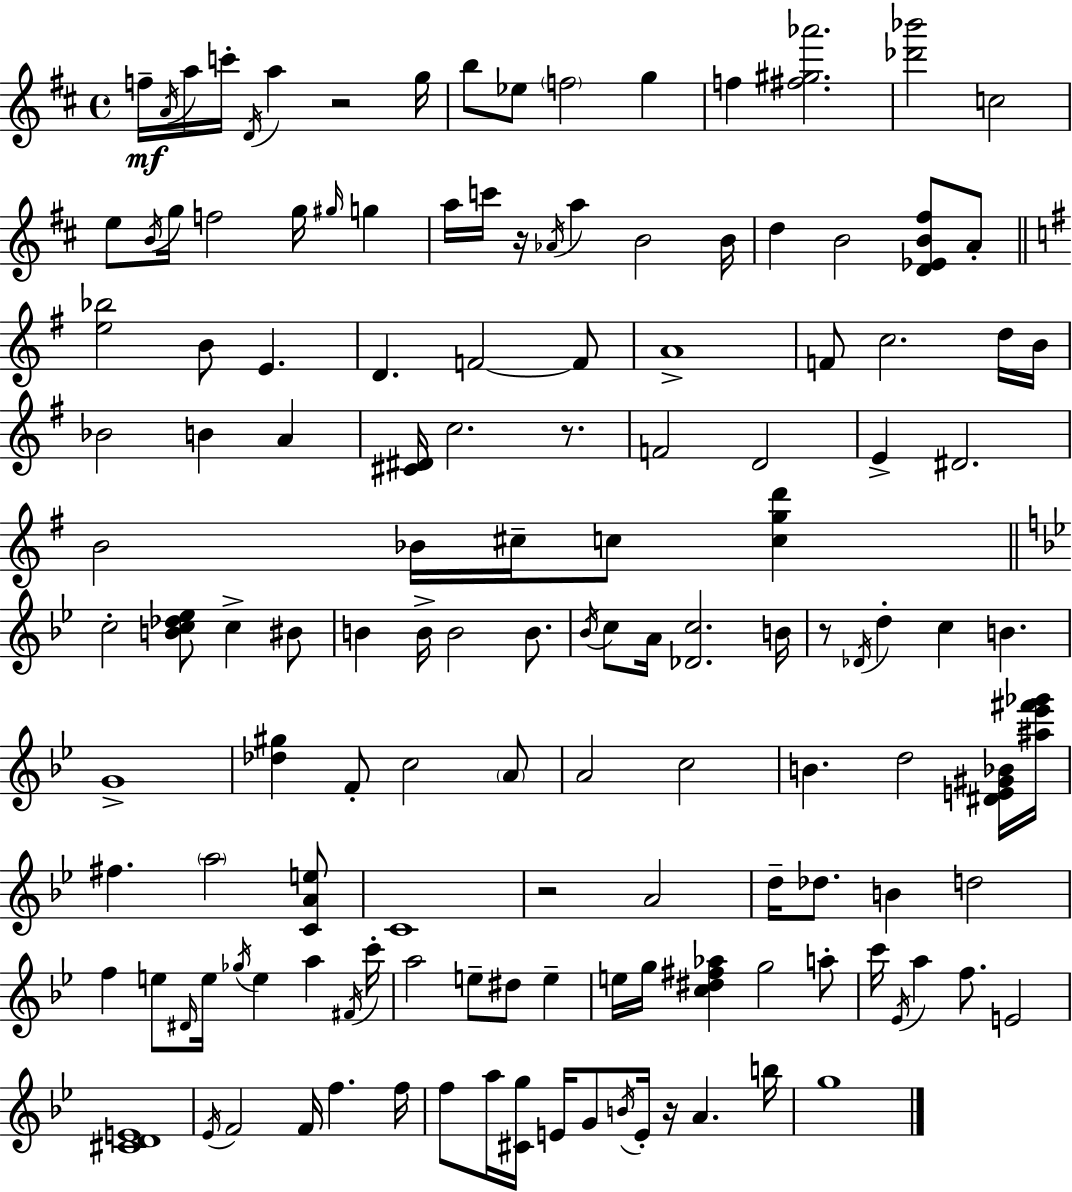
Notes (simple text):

F5/s {A4/s} A5/s C6/s {D4/s} A5/q R/h G5/s B5/e Eb5/e F5/h G5/q F5/q [F#5,G#5,Ab6]/h. [Db6,Bb6]/h C5/h E5/e {B4/s} G5/s F5/h G5/s {G#5/s} G5/q A5/s C6/s R/s {Ab4/s} A5/q B4/h B4/s D5/q B4/h [D4,Eb4,B4,F#5]/e A4/e [E5,Bb5]/h B4/e E4/q. D4/q. F4/h F4/e A4/w F4/e C5/h. D5/s B4/s Bb4/h B4/q A4/q [C#4,D#4]/s C5/h. R/e. F4/h D4/h E4/q D#4/h. B4/h Bb4/s C#5/s C5/e [C5,G5,D6]/q C5/h [B4,C5,Db5,Eb5]/e C5/q B#4/e B4/q B4/s B4/h B4/e. {Bb4/s} C5/e A4/s [Db4,C5]/h. B4/s R/e {Db4/s} D5/q C5/q B4/q. G4/w [Db5,G#5]/q F4/e C5/h A4/e A4/h C5/h B4/q. D5/h [D#4,E4,G#4,Bb4]/s [A#5,Eb6,F#6,Gb6]/s F#5/q. A5/h [C4,A4,E5]/e C4/w R/h A4/h D5/s Db5/e. B4/q D5/h F5/q E5/e {D#4/s} E5/s {Gb5/s} E5/q A5/q {F#4/s} C6/s A5/h E5/e D#5/e E5/q E5/s G5/s [C5,D#5,F#5,Ab5]/q G5/h A5/e C6/s {Eb4/s} A5/q F5/e. E4/h [C#4,D4,E4]/w {Eb4/s} F4/h F4/s F5/q. F5/s F5/e A5/s [C#4,G5]/s E4/s G4/e {B4/s} E4/s R/s A4/q. B5/s G5/w